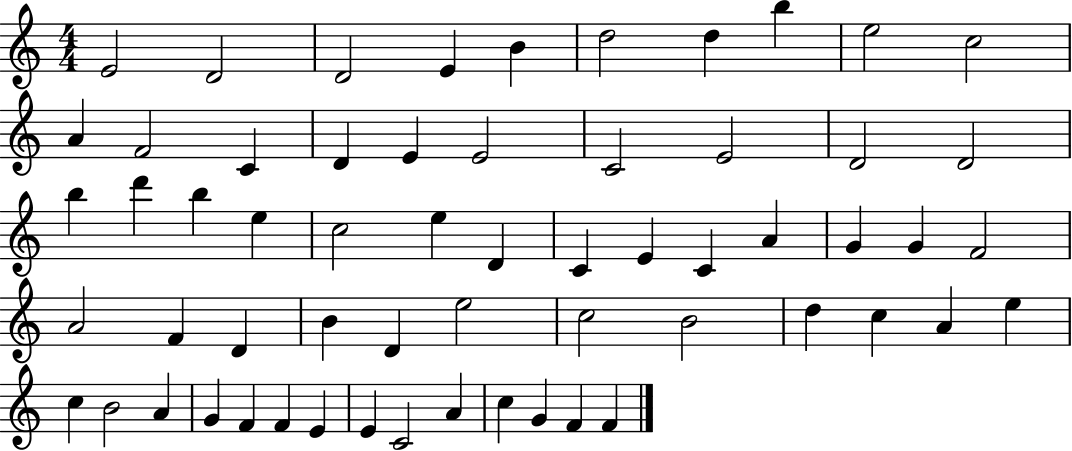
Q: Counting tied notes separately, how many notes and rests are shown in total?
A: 60